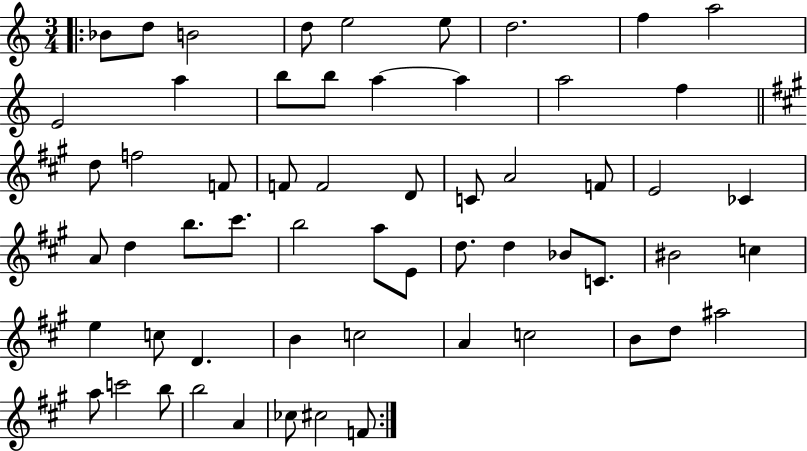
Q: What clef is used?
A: treble